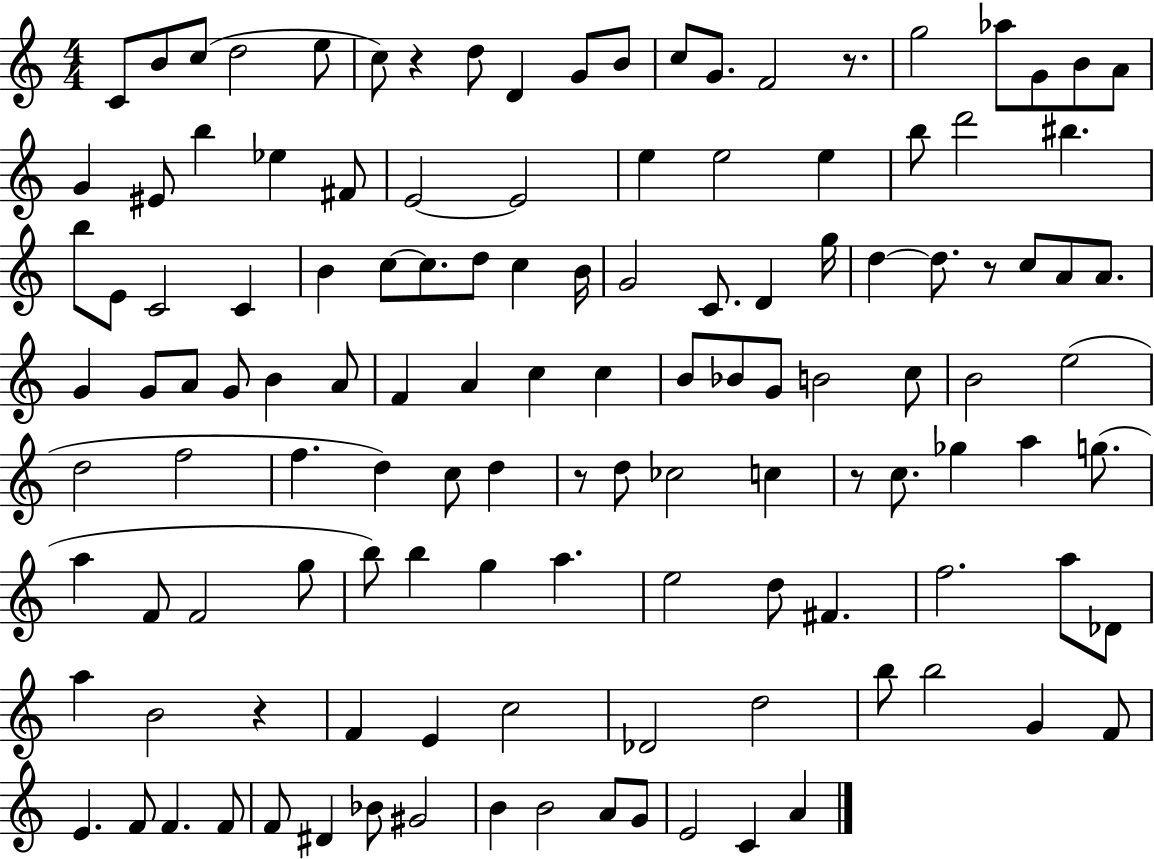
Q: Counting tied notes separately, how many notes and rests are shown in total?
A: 126